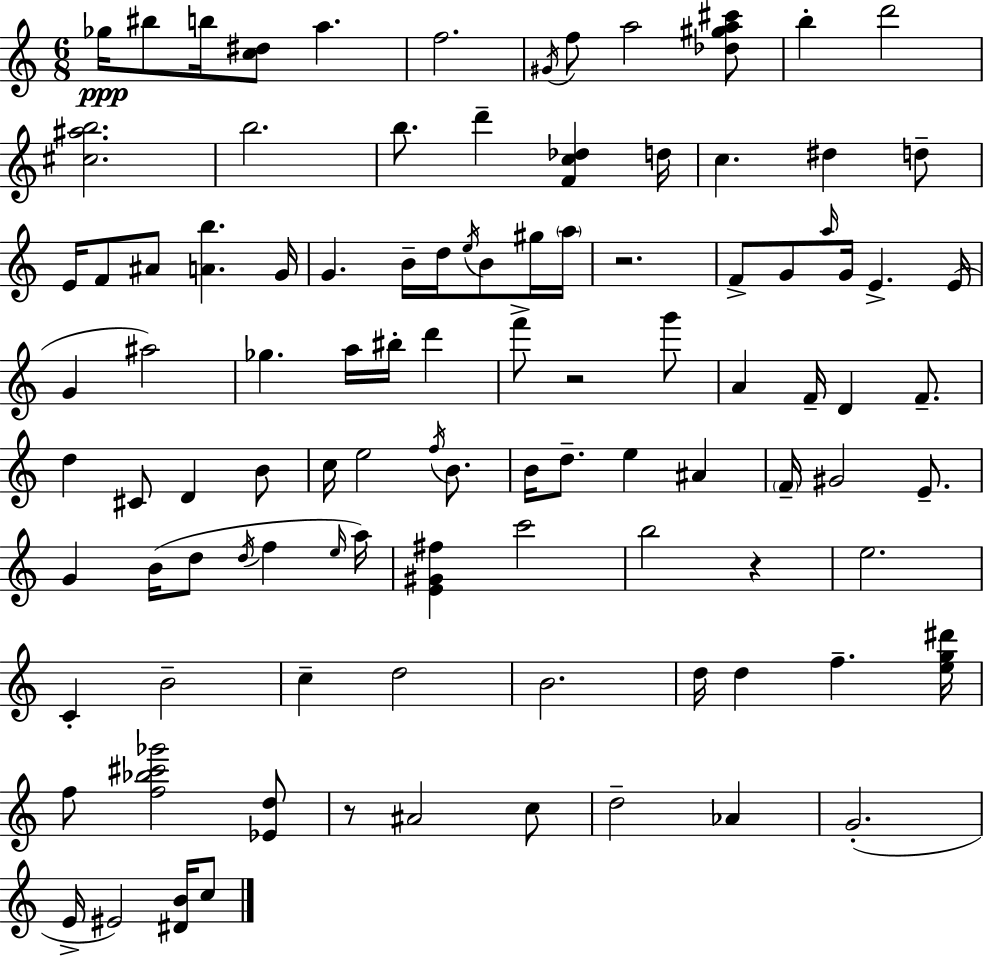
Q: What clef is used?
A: treble